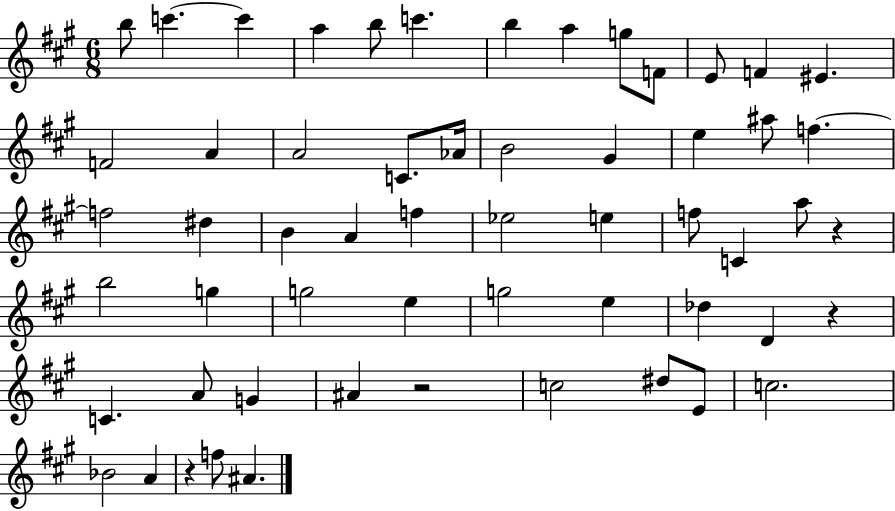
X:1
T:
M:6/8
L:1/8
K:A
b =c'3- =c'2 | a2 b =c'3 | b2 a2 =g =F | E =F2 ^E3 |
=F4 A2 | A4 =C3/2 _A/2 | B4 G2 | e2 ^a =f3- |
=f4 ^d2 | B2 A2 =f2 | _e4 =e2 | =f =C2 a z2 |
b4 =g2 | =g4 e2 | =g4 e2 | _d2 =D2 z2 |
=C3 A =G2 | ^A2 z4 | =c4 ^d E | =c6 |
_B4 A2 | z2 =f ^A3 |]